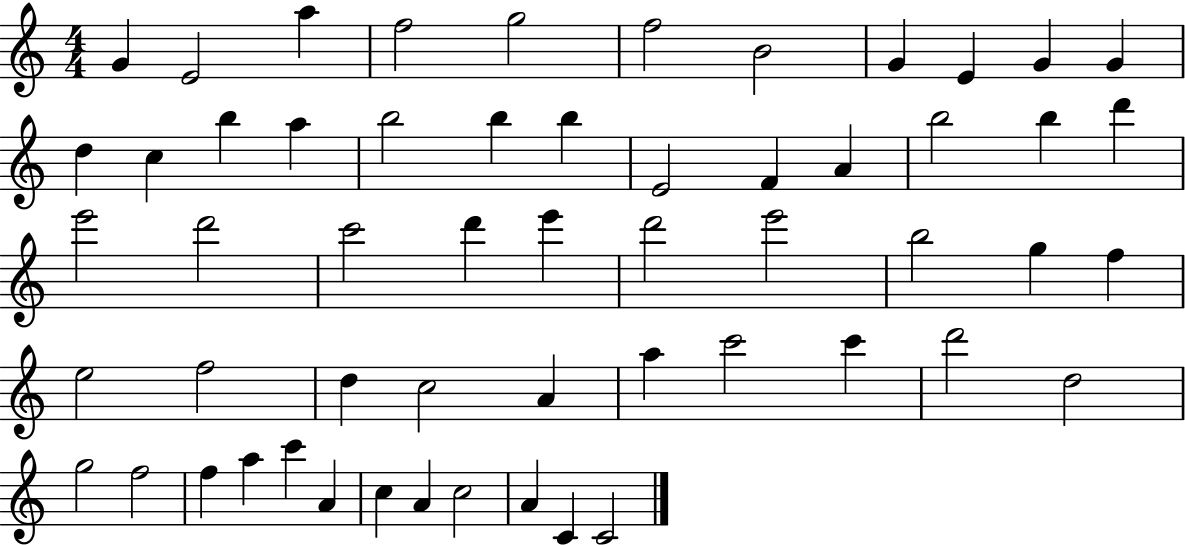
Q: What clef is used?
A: treble